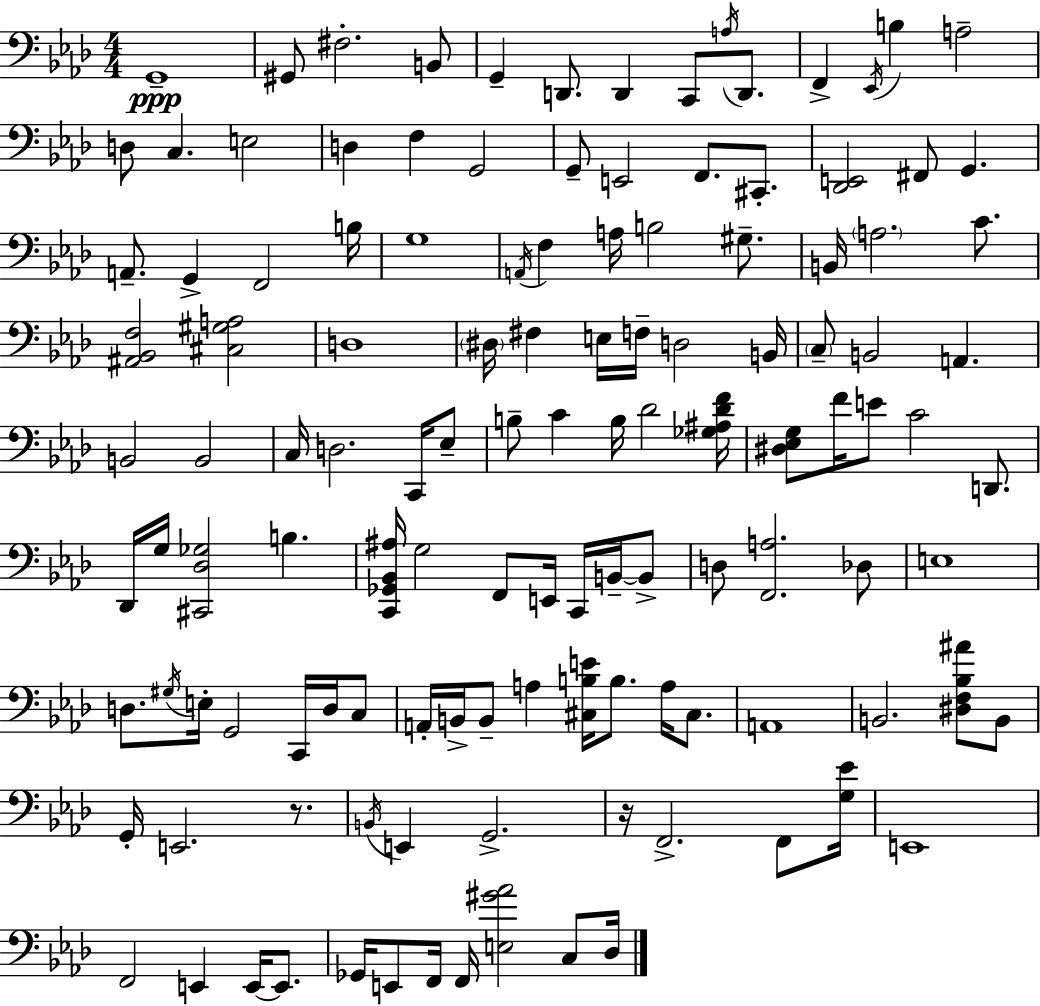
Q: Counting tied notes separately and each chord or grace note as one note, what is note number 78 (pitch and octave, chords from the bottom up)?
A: B2